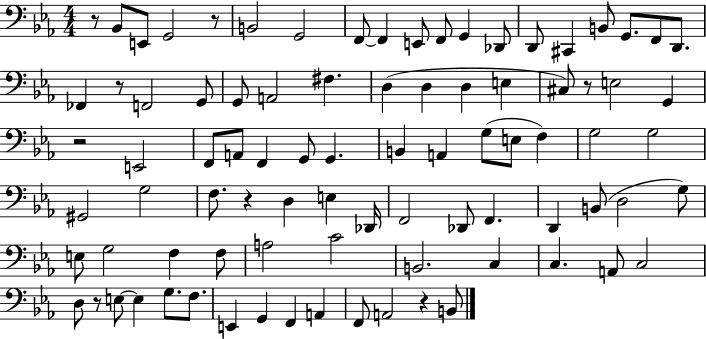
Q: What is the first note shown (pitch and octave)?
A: Bb2